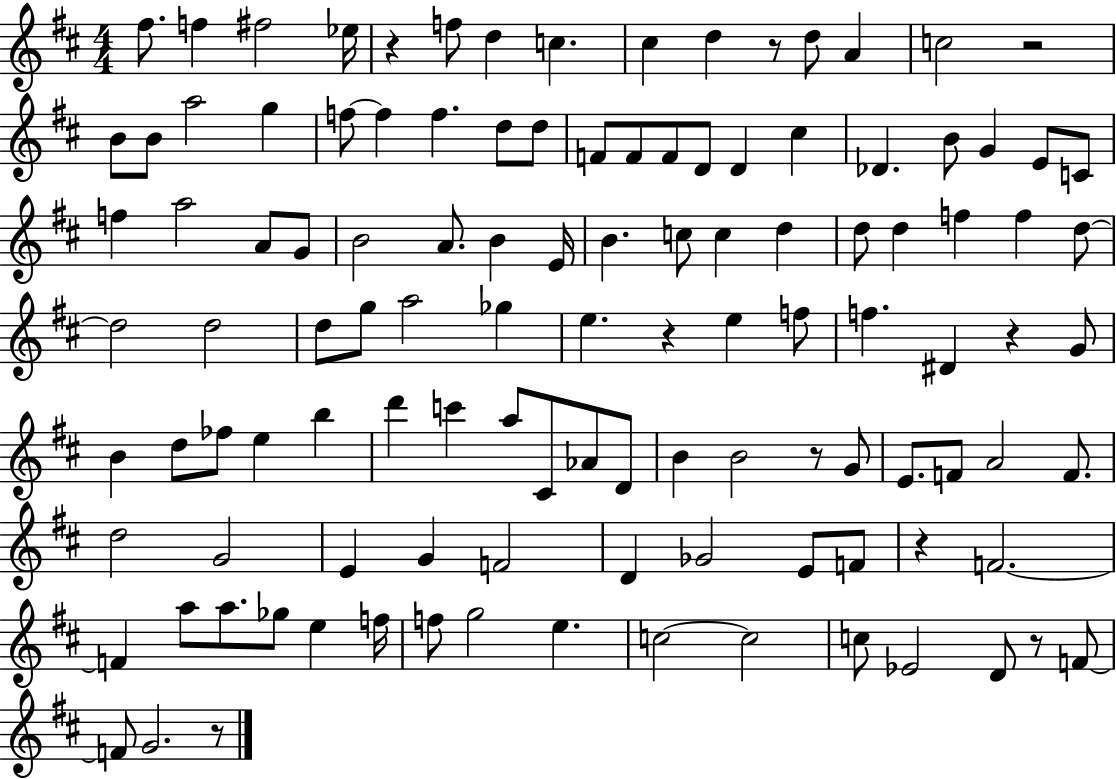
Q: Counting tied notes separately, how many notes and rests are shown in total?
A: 115